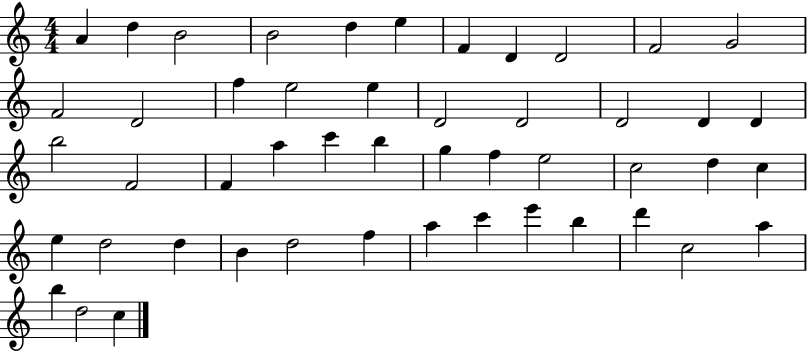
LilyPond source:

{
  \clef treble
  \numericTimeSignature
  \time 4/4
  \key c \major
  a'4 d''4 b'2 | b'2 d''4 e''4 | f'4 d'4 d'2 | f'2 g'2 | \break f'2 d'2 | f''4 e''2 e''4 | d'2 d'2 | d'2 d'4 d'4 | \break b''2 f'2 | f'4 a''4 c'''4 b''4 | g''4 f''4 e''2 | c''2 d''4 c''4 | \break e''4 d''2 d''4 | b'4 d''2 f''4 | a''4 c'''4 e'''4 b''4 | d'''4 c''2 a''4 | \break b''4 d''2 c''4 | \bar "|."
}